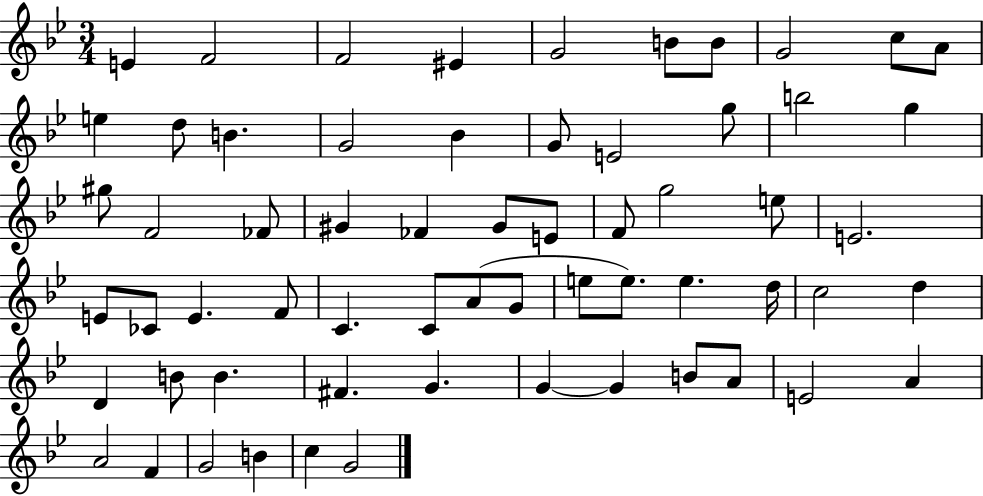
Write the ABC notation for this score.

X:1
T:
M:3/4
L:1/8
K:Bb
=E2 F4 | F4 ^E2 | G4 =B =B | G4 c A |
=e2 d =B3 | G4 B2 | G =E4 g | =b4 g2 |
^g F4 _F | ^G2 _F2 ^G =E | F g4 =e | =E6 |
=E _C =E3 F | C3 C (A G | =e =e3/2) =e3 d/2 | c4 d2 |
D2 =B =B3 | ^F3 G3 | G2- G2 =B A | =E4 A2 |
A4 F2 | G4 =B2 | c2 G4 |]